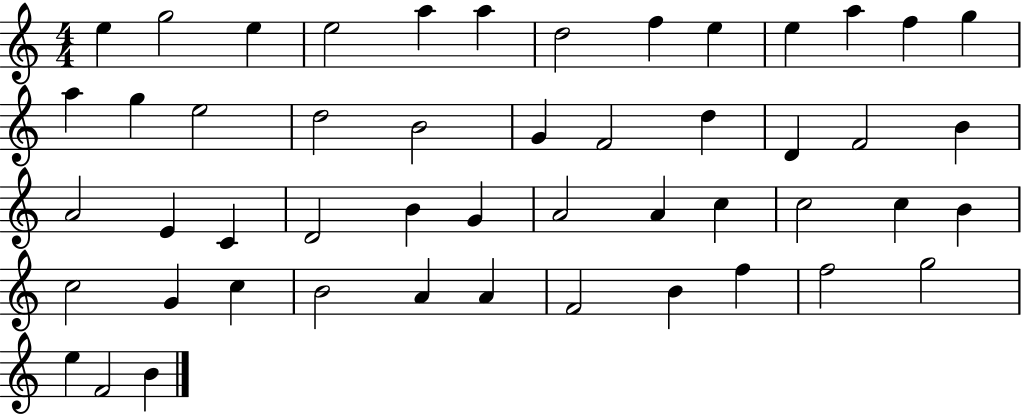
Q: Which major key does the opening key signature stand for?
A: C major